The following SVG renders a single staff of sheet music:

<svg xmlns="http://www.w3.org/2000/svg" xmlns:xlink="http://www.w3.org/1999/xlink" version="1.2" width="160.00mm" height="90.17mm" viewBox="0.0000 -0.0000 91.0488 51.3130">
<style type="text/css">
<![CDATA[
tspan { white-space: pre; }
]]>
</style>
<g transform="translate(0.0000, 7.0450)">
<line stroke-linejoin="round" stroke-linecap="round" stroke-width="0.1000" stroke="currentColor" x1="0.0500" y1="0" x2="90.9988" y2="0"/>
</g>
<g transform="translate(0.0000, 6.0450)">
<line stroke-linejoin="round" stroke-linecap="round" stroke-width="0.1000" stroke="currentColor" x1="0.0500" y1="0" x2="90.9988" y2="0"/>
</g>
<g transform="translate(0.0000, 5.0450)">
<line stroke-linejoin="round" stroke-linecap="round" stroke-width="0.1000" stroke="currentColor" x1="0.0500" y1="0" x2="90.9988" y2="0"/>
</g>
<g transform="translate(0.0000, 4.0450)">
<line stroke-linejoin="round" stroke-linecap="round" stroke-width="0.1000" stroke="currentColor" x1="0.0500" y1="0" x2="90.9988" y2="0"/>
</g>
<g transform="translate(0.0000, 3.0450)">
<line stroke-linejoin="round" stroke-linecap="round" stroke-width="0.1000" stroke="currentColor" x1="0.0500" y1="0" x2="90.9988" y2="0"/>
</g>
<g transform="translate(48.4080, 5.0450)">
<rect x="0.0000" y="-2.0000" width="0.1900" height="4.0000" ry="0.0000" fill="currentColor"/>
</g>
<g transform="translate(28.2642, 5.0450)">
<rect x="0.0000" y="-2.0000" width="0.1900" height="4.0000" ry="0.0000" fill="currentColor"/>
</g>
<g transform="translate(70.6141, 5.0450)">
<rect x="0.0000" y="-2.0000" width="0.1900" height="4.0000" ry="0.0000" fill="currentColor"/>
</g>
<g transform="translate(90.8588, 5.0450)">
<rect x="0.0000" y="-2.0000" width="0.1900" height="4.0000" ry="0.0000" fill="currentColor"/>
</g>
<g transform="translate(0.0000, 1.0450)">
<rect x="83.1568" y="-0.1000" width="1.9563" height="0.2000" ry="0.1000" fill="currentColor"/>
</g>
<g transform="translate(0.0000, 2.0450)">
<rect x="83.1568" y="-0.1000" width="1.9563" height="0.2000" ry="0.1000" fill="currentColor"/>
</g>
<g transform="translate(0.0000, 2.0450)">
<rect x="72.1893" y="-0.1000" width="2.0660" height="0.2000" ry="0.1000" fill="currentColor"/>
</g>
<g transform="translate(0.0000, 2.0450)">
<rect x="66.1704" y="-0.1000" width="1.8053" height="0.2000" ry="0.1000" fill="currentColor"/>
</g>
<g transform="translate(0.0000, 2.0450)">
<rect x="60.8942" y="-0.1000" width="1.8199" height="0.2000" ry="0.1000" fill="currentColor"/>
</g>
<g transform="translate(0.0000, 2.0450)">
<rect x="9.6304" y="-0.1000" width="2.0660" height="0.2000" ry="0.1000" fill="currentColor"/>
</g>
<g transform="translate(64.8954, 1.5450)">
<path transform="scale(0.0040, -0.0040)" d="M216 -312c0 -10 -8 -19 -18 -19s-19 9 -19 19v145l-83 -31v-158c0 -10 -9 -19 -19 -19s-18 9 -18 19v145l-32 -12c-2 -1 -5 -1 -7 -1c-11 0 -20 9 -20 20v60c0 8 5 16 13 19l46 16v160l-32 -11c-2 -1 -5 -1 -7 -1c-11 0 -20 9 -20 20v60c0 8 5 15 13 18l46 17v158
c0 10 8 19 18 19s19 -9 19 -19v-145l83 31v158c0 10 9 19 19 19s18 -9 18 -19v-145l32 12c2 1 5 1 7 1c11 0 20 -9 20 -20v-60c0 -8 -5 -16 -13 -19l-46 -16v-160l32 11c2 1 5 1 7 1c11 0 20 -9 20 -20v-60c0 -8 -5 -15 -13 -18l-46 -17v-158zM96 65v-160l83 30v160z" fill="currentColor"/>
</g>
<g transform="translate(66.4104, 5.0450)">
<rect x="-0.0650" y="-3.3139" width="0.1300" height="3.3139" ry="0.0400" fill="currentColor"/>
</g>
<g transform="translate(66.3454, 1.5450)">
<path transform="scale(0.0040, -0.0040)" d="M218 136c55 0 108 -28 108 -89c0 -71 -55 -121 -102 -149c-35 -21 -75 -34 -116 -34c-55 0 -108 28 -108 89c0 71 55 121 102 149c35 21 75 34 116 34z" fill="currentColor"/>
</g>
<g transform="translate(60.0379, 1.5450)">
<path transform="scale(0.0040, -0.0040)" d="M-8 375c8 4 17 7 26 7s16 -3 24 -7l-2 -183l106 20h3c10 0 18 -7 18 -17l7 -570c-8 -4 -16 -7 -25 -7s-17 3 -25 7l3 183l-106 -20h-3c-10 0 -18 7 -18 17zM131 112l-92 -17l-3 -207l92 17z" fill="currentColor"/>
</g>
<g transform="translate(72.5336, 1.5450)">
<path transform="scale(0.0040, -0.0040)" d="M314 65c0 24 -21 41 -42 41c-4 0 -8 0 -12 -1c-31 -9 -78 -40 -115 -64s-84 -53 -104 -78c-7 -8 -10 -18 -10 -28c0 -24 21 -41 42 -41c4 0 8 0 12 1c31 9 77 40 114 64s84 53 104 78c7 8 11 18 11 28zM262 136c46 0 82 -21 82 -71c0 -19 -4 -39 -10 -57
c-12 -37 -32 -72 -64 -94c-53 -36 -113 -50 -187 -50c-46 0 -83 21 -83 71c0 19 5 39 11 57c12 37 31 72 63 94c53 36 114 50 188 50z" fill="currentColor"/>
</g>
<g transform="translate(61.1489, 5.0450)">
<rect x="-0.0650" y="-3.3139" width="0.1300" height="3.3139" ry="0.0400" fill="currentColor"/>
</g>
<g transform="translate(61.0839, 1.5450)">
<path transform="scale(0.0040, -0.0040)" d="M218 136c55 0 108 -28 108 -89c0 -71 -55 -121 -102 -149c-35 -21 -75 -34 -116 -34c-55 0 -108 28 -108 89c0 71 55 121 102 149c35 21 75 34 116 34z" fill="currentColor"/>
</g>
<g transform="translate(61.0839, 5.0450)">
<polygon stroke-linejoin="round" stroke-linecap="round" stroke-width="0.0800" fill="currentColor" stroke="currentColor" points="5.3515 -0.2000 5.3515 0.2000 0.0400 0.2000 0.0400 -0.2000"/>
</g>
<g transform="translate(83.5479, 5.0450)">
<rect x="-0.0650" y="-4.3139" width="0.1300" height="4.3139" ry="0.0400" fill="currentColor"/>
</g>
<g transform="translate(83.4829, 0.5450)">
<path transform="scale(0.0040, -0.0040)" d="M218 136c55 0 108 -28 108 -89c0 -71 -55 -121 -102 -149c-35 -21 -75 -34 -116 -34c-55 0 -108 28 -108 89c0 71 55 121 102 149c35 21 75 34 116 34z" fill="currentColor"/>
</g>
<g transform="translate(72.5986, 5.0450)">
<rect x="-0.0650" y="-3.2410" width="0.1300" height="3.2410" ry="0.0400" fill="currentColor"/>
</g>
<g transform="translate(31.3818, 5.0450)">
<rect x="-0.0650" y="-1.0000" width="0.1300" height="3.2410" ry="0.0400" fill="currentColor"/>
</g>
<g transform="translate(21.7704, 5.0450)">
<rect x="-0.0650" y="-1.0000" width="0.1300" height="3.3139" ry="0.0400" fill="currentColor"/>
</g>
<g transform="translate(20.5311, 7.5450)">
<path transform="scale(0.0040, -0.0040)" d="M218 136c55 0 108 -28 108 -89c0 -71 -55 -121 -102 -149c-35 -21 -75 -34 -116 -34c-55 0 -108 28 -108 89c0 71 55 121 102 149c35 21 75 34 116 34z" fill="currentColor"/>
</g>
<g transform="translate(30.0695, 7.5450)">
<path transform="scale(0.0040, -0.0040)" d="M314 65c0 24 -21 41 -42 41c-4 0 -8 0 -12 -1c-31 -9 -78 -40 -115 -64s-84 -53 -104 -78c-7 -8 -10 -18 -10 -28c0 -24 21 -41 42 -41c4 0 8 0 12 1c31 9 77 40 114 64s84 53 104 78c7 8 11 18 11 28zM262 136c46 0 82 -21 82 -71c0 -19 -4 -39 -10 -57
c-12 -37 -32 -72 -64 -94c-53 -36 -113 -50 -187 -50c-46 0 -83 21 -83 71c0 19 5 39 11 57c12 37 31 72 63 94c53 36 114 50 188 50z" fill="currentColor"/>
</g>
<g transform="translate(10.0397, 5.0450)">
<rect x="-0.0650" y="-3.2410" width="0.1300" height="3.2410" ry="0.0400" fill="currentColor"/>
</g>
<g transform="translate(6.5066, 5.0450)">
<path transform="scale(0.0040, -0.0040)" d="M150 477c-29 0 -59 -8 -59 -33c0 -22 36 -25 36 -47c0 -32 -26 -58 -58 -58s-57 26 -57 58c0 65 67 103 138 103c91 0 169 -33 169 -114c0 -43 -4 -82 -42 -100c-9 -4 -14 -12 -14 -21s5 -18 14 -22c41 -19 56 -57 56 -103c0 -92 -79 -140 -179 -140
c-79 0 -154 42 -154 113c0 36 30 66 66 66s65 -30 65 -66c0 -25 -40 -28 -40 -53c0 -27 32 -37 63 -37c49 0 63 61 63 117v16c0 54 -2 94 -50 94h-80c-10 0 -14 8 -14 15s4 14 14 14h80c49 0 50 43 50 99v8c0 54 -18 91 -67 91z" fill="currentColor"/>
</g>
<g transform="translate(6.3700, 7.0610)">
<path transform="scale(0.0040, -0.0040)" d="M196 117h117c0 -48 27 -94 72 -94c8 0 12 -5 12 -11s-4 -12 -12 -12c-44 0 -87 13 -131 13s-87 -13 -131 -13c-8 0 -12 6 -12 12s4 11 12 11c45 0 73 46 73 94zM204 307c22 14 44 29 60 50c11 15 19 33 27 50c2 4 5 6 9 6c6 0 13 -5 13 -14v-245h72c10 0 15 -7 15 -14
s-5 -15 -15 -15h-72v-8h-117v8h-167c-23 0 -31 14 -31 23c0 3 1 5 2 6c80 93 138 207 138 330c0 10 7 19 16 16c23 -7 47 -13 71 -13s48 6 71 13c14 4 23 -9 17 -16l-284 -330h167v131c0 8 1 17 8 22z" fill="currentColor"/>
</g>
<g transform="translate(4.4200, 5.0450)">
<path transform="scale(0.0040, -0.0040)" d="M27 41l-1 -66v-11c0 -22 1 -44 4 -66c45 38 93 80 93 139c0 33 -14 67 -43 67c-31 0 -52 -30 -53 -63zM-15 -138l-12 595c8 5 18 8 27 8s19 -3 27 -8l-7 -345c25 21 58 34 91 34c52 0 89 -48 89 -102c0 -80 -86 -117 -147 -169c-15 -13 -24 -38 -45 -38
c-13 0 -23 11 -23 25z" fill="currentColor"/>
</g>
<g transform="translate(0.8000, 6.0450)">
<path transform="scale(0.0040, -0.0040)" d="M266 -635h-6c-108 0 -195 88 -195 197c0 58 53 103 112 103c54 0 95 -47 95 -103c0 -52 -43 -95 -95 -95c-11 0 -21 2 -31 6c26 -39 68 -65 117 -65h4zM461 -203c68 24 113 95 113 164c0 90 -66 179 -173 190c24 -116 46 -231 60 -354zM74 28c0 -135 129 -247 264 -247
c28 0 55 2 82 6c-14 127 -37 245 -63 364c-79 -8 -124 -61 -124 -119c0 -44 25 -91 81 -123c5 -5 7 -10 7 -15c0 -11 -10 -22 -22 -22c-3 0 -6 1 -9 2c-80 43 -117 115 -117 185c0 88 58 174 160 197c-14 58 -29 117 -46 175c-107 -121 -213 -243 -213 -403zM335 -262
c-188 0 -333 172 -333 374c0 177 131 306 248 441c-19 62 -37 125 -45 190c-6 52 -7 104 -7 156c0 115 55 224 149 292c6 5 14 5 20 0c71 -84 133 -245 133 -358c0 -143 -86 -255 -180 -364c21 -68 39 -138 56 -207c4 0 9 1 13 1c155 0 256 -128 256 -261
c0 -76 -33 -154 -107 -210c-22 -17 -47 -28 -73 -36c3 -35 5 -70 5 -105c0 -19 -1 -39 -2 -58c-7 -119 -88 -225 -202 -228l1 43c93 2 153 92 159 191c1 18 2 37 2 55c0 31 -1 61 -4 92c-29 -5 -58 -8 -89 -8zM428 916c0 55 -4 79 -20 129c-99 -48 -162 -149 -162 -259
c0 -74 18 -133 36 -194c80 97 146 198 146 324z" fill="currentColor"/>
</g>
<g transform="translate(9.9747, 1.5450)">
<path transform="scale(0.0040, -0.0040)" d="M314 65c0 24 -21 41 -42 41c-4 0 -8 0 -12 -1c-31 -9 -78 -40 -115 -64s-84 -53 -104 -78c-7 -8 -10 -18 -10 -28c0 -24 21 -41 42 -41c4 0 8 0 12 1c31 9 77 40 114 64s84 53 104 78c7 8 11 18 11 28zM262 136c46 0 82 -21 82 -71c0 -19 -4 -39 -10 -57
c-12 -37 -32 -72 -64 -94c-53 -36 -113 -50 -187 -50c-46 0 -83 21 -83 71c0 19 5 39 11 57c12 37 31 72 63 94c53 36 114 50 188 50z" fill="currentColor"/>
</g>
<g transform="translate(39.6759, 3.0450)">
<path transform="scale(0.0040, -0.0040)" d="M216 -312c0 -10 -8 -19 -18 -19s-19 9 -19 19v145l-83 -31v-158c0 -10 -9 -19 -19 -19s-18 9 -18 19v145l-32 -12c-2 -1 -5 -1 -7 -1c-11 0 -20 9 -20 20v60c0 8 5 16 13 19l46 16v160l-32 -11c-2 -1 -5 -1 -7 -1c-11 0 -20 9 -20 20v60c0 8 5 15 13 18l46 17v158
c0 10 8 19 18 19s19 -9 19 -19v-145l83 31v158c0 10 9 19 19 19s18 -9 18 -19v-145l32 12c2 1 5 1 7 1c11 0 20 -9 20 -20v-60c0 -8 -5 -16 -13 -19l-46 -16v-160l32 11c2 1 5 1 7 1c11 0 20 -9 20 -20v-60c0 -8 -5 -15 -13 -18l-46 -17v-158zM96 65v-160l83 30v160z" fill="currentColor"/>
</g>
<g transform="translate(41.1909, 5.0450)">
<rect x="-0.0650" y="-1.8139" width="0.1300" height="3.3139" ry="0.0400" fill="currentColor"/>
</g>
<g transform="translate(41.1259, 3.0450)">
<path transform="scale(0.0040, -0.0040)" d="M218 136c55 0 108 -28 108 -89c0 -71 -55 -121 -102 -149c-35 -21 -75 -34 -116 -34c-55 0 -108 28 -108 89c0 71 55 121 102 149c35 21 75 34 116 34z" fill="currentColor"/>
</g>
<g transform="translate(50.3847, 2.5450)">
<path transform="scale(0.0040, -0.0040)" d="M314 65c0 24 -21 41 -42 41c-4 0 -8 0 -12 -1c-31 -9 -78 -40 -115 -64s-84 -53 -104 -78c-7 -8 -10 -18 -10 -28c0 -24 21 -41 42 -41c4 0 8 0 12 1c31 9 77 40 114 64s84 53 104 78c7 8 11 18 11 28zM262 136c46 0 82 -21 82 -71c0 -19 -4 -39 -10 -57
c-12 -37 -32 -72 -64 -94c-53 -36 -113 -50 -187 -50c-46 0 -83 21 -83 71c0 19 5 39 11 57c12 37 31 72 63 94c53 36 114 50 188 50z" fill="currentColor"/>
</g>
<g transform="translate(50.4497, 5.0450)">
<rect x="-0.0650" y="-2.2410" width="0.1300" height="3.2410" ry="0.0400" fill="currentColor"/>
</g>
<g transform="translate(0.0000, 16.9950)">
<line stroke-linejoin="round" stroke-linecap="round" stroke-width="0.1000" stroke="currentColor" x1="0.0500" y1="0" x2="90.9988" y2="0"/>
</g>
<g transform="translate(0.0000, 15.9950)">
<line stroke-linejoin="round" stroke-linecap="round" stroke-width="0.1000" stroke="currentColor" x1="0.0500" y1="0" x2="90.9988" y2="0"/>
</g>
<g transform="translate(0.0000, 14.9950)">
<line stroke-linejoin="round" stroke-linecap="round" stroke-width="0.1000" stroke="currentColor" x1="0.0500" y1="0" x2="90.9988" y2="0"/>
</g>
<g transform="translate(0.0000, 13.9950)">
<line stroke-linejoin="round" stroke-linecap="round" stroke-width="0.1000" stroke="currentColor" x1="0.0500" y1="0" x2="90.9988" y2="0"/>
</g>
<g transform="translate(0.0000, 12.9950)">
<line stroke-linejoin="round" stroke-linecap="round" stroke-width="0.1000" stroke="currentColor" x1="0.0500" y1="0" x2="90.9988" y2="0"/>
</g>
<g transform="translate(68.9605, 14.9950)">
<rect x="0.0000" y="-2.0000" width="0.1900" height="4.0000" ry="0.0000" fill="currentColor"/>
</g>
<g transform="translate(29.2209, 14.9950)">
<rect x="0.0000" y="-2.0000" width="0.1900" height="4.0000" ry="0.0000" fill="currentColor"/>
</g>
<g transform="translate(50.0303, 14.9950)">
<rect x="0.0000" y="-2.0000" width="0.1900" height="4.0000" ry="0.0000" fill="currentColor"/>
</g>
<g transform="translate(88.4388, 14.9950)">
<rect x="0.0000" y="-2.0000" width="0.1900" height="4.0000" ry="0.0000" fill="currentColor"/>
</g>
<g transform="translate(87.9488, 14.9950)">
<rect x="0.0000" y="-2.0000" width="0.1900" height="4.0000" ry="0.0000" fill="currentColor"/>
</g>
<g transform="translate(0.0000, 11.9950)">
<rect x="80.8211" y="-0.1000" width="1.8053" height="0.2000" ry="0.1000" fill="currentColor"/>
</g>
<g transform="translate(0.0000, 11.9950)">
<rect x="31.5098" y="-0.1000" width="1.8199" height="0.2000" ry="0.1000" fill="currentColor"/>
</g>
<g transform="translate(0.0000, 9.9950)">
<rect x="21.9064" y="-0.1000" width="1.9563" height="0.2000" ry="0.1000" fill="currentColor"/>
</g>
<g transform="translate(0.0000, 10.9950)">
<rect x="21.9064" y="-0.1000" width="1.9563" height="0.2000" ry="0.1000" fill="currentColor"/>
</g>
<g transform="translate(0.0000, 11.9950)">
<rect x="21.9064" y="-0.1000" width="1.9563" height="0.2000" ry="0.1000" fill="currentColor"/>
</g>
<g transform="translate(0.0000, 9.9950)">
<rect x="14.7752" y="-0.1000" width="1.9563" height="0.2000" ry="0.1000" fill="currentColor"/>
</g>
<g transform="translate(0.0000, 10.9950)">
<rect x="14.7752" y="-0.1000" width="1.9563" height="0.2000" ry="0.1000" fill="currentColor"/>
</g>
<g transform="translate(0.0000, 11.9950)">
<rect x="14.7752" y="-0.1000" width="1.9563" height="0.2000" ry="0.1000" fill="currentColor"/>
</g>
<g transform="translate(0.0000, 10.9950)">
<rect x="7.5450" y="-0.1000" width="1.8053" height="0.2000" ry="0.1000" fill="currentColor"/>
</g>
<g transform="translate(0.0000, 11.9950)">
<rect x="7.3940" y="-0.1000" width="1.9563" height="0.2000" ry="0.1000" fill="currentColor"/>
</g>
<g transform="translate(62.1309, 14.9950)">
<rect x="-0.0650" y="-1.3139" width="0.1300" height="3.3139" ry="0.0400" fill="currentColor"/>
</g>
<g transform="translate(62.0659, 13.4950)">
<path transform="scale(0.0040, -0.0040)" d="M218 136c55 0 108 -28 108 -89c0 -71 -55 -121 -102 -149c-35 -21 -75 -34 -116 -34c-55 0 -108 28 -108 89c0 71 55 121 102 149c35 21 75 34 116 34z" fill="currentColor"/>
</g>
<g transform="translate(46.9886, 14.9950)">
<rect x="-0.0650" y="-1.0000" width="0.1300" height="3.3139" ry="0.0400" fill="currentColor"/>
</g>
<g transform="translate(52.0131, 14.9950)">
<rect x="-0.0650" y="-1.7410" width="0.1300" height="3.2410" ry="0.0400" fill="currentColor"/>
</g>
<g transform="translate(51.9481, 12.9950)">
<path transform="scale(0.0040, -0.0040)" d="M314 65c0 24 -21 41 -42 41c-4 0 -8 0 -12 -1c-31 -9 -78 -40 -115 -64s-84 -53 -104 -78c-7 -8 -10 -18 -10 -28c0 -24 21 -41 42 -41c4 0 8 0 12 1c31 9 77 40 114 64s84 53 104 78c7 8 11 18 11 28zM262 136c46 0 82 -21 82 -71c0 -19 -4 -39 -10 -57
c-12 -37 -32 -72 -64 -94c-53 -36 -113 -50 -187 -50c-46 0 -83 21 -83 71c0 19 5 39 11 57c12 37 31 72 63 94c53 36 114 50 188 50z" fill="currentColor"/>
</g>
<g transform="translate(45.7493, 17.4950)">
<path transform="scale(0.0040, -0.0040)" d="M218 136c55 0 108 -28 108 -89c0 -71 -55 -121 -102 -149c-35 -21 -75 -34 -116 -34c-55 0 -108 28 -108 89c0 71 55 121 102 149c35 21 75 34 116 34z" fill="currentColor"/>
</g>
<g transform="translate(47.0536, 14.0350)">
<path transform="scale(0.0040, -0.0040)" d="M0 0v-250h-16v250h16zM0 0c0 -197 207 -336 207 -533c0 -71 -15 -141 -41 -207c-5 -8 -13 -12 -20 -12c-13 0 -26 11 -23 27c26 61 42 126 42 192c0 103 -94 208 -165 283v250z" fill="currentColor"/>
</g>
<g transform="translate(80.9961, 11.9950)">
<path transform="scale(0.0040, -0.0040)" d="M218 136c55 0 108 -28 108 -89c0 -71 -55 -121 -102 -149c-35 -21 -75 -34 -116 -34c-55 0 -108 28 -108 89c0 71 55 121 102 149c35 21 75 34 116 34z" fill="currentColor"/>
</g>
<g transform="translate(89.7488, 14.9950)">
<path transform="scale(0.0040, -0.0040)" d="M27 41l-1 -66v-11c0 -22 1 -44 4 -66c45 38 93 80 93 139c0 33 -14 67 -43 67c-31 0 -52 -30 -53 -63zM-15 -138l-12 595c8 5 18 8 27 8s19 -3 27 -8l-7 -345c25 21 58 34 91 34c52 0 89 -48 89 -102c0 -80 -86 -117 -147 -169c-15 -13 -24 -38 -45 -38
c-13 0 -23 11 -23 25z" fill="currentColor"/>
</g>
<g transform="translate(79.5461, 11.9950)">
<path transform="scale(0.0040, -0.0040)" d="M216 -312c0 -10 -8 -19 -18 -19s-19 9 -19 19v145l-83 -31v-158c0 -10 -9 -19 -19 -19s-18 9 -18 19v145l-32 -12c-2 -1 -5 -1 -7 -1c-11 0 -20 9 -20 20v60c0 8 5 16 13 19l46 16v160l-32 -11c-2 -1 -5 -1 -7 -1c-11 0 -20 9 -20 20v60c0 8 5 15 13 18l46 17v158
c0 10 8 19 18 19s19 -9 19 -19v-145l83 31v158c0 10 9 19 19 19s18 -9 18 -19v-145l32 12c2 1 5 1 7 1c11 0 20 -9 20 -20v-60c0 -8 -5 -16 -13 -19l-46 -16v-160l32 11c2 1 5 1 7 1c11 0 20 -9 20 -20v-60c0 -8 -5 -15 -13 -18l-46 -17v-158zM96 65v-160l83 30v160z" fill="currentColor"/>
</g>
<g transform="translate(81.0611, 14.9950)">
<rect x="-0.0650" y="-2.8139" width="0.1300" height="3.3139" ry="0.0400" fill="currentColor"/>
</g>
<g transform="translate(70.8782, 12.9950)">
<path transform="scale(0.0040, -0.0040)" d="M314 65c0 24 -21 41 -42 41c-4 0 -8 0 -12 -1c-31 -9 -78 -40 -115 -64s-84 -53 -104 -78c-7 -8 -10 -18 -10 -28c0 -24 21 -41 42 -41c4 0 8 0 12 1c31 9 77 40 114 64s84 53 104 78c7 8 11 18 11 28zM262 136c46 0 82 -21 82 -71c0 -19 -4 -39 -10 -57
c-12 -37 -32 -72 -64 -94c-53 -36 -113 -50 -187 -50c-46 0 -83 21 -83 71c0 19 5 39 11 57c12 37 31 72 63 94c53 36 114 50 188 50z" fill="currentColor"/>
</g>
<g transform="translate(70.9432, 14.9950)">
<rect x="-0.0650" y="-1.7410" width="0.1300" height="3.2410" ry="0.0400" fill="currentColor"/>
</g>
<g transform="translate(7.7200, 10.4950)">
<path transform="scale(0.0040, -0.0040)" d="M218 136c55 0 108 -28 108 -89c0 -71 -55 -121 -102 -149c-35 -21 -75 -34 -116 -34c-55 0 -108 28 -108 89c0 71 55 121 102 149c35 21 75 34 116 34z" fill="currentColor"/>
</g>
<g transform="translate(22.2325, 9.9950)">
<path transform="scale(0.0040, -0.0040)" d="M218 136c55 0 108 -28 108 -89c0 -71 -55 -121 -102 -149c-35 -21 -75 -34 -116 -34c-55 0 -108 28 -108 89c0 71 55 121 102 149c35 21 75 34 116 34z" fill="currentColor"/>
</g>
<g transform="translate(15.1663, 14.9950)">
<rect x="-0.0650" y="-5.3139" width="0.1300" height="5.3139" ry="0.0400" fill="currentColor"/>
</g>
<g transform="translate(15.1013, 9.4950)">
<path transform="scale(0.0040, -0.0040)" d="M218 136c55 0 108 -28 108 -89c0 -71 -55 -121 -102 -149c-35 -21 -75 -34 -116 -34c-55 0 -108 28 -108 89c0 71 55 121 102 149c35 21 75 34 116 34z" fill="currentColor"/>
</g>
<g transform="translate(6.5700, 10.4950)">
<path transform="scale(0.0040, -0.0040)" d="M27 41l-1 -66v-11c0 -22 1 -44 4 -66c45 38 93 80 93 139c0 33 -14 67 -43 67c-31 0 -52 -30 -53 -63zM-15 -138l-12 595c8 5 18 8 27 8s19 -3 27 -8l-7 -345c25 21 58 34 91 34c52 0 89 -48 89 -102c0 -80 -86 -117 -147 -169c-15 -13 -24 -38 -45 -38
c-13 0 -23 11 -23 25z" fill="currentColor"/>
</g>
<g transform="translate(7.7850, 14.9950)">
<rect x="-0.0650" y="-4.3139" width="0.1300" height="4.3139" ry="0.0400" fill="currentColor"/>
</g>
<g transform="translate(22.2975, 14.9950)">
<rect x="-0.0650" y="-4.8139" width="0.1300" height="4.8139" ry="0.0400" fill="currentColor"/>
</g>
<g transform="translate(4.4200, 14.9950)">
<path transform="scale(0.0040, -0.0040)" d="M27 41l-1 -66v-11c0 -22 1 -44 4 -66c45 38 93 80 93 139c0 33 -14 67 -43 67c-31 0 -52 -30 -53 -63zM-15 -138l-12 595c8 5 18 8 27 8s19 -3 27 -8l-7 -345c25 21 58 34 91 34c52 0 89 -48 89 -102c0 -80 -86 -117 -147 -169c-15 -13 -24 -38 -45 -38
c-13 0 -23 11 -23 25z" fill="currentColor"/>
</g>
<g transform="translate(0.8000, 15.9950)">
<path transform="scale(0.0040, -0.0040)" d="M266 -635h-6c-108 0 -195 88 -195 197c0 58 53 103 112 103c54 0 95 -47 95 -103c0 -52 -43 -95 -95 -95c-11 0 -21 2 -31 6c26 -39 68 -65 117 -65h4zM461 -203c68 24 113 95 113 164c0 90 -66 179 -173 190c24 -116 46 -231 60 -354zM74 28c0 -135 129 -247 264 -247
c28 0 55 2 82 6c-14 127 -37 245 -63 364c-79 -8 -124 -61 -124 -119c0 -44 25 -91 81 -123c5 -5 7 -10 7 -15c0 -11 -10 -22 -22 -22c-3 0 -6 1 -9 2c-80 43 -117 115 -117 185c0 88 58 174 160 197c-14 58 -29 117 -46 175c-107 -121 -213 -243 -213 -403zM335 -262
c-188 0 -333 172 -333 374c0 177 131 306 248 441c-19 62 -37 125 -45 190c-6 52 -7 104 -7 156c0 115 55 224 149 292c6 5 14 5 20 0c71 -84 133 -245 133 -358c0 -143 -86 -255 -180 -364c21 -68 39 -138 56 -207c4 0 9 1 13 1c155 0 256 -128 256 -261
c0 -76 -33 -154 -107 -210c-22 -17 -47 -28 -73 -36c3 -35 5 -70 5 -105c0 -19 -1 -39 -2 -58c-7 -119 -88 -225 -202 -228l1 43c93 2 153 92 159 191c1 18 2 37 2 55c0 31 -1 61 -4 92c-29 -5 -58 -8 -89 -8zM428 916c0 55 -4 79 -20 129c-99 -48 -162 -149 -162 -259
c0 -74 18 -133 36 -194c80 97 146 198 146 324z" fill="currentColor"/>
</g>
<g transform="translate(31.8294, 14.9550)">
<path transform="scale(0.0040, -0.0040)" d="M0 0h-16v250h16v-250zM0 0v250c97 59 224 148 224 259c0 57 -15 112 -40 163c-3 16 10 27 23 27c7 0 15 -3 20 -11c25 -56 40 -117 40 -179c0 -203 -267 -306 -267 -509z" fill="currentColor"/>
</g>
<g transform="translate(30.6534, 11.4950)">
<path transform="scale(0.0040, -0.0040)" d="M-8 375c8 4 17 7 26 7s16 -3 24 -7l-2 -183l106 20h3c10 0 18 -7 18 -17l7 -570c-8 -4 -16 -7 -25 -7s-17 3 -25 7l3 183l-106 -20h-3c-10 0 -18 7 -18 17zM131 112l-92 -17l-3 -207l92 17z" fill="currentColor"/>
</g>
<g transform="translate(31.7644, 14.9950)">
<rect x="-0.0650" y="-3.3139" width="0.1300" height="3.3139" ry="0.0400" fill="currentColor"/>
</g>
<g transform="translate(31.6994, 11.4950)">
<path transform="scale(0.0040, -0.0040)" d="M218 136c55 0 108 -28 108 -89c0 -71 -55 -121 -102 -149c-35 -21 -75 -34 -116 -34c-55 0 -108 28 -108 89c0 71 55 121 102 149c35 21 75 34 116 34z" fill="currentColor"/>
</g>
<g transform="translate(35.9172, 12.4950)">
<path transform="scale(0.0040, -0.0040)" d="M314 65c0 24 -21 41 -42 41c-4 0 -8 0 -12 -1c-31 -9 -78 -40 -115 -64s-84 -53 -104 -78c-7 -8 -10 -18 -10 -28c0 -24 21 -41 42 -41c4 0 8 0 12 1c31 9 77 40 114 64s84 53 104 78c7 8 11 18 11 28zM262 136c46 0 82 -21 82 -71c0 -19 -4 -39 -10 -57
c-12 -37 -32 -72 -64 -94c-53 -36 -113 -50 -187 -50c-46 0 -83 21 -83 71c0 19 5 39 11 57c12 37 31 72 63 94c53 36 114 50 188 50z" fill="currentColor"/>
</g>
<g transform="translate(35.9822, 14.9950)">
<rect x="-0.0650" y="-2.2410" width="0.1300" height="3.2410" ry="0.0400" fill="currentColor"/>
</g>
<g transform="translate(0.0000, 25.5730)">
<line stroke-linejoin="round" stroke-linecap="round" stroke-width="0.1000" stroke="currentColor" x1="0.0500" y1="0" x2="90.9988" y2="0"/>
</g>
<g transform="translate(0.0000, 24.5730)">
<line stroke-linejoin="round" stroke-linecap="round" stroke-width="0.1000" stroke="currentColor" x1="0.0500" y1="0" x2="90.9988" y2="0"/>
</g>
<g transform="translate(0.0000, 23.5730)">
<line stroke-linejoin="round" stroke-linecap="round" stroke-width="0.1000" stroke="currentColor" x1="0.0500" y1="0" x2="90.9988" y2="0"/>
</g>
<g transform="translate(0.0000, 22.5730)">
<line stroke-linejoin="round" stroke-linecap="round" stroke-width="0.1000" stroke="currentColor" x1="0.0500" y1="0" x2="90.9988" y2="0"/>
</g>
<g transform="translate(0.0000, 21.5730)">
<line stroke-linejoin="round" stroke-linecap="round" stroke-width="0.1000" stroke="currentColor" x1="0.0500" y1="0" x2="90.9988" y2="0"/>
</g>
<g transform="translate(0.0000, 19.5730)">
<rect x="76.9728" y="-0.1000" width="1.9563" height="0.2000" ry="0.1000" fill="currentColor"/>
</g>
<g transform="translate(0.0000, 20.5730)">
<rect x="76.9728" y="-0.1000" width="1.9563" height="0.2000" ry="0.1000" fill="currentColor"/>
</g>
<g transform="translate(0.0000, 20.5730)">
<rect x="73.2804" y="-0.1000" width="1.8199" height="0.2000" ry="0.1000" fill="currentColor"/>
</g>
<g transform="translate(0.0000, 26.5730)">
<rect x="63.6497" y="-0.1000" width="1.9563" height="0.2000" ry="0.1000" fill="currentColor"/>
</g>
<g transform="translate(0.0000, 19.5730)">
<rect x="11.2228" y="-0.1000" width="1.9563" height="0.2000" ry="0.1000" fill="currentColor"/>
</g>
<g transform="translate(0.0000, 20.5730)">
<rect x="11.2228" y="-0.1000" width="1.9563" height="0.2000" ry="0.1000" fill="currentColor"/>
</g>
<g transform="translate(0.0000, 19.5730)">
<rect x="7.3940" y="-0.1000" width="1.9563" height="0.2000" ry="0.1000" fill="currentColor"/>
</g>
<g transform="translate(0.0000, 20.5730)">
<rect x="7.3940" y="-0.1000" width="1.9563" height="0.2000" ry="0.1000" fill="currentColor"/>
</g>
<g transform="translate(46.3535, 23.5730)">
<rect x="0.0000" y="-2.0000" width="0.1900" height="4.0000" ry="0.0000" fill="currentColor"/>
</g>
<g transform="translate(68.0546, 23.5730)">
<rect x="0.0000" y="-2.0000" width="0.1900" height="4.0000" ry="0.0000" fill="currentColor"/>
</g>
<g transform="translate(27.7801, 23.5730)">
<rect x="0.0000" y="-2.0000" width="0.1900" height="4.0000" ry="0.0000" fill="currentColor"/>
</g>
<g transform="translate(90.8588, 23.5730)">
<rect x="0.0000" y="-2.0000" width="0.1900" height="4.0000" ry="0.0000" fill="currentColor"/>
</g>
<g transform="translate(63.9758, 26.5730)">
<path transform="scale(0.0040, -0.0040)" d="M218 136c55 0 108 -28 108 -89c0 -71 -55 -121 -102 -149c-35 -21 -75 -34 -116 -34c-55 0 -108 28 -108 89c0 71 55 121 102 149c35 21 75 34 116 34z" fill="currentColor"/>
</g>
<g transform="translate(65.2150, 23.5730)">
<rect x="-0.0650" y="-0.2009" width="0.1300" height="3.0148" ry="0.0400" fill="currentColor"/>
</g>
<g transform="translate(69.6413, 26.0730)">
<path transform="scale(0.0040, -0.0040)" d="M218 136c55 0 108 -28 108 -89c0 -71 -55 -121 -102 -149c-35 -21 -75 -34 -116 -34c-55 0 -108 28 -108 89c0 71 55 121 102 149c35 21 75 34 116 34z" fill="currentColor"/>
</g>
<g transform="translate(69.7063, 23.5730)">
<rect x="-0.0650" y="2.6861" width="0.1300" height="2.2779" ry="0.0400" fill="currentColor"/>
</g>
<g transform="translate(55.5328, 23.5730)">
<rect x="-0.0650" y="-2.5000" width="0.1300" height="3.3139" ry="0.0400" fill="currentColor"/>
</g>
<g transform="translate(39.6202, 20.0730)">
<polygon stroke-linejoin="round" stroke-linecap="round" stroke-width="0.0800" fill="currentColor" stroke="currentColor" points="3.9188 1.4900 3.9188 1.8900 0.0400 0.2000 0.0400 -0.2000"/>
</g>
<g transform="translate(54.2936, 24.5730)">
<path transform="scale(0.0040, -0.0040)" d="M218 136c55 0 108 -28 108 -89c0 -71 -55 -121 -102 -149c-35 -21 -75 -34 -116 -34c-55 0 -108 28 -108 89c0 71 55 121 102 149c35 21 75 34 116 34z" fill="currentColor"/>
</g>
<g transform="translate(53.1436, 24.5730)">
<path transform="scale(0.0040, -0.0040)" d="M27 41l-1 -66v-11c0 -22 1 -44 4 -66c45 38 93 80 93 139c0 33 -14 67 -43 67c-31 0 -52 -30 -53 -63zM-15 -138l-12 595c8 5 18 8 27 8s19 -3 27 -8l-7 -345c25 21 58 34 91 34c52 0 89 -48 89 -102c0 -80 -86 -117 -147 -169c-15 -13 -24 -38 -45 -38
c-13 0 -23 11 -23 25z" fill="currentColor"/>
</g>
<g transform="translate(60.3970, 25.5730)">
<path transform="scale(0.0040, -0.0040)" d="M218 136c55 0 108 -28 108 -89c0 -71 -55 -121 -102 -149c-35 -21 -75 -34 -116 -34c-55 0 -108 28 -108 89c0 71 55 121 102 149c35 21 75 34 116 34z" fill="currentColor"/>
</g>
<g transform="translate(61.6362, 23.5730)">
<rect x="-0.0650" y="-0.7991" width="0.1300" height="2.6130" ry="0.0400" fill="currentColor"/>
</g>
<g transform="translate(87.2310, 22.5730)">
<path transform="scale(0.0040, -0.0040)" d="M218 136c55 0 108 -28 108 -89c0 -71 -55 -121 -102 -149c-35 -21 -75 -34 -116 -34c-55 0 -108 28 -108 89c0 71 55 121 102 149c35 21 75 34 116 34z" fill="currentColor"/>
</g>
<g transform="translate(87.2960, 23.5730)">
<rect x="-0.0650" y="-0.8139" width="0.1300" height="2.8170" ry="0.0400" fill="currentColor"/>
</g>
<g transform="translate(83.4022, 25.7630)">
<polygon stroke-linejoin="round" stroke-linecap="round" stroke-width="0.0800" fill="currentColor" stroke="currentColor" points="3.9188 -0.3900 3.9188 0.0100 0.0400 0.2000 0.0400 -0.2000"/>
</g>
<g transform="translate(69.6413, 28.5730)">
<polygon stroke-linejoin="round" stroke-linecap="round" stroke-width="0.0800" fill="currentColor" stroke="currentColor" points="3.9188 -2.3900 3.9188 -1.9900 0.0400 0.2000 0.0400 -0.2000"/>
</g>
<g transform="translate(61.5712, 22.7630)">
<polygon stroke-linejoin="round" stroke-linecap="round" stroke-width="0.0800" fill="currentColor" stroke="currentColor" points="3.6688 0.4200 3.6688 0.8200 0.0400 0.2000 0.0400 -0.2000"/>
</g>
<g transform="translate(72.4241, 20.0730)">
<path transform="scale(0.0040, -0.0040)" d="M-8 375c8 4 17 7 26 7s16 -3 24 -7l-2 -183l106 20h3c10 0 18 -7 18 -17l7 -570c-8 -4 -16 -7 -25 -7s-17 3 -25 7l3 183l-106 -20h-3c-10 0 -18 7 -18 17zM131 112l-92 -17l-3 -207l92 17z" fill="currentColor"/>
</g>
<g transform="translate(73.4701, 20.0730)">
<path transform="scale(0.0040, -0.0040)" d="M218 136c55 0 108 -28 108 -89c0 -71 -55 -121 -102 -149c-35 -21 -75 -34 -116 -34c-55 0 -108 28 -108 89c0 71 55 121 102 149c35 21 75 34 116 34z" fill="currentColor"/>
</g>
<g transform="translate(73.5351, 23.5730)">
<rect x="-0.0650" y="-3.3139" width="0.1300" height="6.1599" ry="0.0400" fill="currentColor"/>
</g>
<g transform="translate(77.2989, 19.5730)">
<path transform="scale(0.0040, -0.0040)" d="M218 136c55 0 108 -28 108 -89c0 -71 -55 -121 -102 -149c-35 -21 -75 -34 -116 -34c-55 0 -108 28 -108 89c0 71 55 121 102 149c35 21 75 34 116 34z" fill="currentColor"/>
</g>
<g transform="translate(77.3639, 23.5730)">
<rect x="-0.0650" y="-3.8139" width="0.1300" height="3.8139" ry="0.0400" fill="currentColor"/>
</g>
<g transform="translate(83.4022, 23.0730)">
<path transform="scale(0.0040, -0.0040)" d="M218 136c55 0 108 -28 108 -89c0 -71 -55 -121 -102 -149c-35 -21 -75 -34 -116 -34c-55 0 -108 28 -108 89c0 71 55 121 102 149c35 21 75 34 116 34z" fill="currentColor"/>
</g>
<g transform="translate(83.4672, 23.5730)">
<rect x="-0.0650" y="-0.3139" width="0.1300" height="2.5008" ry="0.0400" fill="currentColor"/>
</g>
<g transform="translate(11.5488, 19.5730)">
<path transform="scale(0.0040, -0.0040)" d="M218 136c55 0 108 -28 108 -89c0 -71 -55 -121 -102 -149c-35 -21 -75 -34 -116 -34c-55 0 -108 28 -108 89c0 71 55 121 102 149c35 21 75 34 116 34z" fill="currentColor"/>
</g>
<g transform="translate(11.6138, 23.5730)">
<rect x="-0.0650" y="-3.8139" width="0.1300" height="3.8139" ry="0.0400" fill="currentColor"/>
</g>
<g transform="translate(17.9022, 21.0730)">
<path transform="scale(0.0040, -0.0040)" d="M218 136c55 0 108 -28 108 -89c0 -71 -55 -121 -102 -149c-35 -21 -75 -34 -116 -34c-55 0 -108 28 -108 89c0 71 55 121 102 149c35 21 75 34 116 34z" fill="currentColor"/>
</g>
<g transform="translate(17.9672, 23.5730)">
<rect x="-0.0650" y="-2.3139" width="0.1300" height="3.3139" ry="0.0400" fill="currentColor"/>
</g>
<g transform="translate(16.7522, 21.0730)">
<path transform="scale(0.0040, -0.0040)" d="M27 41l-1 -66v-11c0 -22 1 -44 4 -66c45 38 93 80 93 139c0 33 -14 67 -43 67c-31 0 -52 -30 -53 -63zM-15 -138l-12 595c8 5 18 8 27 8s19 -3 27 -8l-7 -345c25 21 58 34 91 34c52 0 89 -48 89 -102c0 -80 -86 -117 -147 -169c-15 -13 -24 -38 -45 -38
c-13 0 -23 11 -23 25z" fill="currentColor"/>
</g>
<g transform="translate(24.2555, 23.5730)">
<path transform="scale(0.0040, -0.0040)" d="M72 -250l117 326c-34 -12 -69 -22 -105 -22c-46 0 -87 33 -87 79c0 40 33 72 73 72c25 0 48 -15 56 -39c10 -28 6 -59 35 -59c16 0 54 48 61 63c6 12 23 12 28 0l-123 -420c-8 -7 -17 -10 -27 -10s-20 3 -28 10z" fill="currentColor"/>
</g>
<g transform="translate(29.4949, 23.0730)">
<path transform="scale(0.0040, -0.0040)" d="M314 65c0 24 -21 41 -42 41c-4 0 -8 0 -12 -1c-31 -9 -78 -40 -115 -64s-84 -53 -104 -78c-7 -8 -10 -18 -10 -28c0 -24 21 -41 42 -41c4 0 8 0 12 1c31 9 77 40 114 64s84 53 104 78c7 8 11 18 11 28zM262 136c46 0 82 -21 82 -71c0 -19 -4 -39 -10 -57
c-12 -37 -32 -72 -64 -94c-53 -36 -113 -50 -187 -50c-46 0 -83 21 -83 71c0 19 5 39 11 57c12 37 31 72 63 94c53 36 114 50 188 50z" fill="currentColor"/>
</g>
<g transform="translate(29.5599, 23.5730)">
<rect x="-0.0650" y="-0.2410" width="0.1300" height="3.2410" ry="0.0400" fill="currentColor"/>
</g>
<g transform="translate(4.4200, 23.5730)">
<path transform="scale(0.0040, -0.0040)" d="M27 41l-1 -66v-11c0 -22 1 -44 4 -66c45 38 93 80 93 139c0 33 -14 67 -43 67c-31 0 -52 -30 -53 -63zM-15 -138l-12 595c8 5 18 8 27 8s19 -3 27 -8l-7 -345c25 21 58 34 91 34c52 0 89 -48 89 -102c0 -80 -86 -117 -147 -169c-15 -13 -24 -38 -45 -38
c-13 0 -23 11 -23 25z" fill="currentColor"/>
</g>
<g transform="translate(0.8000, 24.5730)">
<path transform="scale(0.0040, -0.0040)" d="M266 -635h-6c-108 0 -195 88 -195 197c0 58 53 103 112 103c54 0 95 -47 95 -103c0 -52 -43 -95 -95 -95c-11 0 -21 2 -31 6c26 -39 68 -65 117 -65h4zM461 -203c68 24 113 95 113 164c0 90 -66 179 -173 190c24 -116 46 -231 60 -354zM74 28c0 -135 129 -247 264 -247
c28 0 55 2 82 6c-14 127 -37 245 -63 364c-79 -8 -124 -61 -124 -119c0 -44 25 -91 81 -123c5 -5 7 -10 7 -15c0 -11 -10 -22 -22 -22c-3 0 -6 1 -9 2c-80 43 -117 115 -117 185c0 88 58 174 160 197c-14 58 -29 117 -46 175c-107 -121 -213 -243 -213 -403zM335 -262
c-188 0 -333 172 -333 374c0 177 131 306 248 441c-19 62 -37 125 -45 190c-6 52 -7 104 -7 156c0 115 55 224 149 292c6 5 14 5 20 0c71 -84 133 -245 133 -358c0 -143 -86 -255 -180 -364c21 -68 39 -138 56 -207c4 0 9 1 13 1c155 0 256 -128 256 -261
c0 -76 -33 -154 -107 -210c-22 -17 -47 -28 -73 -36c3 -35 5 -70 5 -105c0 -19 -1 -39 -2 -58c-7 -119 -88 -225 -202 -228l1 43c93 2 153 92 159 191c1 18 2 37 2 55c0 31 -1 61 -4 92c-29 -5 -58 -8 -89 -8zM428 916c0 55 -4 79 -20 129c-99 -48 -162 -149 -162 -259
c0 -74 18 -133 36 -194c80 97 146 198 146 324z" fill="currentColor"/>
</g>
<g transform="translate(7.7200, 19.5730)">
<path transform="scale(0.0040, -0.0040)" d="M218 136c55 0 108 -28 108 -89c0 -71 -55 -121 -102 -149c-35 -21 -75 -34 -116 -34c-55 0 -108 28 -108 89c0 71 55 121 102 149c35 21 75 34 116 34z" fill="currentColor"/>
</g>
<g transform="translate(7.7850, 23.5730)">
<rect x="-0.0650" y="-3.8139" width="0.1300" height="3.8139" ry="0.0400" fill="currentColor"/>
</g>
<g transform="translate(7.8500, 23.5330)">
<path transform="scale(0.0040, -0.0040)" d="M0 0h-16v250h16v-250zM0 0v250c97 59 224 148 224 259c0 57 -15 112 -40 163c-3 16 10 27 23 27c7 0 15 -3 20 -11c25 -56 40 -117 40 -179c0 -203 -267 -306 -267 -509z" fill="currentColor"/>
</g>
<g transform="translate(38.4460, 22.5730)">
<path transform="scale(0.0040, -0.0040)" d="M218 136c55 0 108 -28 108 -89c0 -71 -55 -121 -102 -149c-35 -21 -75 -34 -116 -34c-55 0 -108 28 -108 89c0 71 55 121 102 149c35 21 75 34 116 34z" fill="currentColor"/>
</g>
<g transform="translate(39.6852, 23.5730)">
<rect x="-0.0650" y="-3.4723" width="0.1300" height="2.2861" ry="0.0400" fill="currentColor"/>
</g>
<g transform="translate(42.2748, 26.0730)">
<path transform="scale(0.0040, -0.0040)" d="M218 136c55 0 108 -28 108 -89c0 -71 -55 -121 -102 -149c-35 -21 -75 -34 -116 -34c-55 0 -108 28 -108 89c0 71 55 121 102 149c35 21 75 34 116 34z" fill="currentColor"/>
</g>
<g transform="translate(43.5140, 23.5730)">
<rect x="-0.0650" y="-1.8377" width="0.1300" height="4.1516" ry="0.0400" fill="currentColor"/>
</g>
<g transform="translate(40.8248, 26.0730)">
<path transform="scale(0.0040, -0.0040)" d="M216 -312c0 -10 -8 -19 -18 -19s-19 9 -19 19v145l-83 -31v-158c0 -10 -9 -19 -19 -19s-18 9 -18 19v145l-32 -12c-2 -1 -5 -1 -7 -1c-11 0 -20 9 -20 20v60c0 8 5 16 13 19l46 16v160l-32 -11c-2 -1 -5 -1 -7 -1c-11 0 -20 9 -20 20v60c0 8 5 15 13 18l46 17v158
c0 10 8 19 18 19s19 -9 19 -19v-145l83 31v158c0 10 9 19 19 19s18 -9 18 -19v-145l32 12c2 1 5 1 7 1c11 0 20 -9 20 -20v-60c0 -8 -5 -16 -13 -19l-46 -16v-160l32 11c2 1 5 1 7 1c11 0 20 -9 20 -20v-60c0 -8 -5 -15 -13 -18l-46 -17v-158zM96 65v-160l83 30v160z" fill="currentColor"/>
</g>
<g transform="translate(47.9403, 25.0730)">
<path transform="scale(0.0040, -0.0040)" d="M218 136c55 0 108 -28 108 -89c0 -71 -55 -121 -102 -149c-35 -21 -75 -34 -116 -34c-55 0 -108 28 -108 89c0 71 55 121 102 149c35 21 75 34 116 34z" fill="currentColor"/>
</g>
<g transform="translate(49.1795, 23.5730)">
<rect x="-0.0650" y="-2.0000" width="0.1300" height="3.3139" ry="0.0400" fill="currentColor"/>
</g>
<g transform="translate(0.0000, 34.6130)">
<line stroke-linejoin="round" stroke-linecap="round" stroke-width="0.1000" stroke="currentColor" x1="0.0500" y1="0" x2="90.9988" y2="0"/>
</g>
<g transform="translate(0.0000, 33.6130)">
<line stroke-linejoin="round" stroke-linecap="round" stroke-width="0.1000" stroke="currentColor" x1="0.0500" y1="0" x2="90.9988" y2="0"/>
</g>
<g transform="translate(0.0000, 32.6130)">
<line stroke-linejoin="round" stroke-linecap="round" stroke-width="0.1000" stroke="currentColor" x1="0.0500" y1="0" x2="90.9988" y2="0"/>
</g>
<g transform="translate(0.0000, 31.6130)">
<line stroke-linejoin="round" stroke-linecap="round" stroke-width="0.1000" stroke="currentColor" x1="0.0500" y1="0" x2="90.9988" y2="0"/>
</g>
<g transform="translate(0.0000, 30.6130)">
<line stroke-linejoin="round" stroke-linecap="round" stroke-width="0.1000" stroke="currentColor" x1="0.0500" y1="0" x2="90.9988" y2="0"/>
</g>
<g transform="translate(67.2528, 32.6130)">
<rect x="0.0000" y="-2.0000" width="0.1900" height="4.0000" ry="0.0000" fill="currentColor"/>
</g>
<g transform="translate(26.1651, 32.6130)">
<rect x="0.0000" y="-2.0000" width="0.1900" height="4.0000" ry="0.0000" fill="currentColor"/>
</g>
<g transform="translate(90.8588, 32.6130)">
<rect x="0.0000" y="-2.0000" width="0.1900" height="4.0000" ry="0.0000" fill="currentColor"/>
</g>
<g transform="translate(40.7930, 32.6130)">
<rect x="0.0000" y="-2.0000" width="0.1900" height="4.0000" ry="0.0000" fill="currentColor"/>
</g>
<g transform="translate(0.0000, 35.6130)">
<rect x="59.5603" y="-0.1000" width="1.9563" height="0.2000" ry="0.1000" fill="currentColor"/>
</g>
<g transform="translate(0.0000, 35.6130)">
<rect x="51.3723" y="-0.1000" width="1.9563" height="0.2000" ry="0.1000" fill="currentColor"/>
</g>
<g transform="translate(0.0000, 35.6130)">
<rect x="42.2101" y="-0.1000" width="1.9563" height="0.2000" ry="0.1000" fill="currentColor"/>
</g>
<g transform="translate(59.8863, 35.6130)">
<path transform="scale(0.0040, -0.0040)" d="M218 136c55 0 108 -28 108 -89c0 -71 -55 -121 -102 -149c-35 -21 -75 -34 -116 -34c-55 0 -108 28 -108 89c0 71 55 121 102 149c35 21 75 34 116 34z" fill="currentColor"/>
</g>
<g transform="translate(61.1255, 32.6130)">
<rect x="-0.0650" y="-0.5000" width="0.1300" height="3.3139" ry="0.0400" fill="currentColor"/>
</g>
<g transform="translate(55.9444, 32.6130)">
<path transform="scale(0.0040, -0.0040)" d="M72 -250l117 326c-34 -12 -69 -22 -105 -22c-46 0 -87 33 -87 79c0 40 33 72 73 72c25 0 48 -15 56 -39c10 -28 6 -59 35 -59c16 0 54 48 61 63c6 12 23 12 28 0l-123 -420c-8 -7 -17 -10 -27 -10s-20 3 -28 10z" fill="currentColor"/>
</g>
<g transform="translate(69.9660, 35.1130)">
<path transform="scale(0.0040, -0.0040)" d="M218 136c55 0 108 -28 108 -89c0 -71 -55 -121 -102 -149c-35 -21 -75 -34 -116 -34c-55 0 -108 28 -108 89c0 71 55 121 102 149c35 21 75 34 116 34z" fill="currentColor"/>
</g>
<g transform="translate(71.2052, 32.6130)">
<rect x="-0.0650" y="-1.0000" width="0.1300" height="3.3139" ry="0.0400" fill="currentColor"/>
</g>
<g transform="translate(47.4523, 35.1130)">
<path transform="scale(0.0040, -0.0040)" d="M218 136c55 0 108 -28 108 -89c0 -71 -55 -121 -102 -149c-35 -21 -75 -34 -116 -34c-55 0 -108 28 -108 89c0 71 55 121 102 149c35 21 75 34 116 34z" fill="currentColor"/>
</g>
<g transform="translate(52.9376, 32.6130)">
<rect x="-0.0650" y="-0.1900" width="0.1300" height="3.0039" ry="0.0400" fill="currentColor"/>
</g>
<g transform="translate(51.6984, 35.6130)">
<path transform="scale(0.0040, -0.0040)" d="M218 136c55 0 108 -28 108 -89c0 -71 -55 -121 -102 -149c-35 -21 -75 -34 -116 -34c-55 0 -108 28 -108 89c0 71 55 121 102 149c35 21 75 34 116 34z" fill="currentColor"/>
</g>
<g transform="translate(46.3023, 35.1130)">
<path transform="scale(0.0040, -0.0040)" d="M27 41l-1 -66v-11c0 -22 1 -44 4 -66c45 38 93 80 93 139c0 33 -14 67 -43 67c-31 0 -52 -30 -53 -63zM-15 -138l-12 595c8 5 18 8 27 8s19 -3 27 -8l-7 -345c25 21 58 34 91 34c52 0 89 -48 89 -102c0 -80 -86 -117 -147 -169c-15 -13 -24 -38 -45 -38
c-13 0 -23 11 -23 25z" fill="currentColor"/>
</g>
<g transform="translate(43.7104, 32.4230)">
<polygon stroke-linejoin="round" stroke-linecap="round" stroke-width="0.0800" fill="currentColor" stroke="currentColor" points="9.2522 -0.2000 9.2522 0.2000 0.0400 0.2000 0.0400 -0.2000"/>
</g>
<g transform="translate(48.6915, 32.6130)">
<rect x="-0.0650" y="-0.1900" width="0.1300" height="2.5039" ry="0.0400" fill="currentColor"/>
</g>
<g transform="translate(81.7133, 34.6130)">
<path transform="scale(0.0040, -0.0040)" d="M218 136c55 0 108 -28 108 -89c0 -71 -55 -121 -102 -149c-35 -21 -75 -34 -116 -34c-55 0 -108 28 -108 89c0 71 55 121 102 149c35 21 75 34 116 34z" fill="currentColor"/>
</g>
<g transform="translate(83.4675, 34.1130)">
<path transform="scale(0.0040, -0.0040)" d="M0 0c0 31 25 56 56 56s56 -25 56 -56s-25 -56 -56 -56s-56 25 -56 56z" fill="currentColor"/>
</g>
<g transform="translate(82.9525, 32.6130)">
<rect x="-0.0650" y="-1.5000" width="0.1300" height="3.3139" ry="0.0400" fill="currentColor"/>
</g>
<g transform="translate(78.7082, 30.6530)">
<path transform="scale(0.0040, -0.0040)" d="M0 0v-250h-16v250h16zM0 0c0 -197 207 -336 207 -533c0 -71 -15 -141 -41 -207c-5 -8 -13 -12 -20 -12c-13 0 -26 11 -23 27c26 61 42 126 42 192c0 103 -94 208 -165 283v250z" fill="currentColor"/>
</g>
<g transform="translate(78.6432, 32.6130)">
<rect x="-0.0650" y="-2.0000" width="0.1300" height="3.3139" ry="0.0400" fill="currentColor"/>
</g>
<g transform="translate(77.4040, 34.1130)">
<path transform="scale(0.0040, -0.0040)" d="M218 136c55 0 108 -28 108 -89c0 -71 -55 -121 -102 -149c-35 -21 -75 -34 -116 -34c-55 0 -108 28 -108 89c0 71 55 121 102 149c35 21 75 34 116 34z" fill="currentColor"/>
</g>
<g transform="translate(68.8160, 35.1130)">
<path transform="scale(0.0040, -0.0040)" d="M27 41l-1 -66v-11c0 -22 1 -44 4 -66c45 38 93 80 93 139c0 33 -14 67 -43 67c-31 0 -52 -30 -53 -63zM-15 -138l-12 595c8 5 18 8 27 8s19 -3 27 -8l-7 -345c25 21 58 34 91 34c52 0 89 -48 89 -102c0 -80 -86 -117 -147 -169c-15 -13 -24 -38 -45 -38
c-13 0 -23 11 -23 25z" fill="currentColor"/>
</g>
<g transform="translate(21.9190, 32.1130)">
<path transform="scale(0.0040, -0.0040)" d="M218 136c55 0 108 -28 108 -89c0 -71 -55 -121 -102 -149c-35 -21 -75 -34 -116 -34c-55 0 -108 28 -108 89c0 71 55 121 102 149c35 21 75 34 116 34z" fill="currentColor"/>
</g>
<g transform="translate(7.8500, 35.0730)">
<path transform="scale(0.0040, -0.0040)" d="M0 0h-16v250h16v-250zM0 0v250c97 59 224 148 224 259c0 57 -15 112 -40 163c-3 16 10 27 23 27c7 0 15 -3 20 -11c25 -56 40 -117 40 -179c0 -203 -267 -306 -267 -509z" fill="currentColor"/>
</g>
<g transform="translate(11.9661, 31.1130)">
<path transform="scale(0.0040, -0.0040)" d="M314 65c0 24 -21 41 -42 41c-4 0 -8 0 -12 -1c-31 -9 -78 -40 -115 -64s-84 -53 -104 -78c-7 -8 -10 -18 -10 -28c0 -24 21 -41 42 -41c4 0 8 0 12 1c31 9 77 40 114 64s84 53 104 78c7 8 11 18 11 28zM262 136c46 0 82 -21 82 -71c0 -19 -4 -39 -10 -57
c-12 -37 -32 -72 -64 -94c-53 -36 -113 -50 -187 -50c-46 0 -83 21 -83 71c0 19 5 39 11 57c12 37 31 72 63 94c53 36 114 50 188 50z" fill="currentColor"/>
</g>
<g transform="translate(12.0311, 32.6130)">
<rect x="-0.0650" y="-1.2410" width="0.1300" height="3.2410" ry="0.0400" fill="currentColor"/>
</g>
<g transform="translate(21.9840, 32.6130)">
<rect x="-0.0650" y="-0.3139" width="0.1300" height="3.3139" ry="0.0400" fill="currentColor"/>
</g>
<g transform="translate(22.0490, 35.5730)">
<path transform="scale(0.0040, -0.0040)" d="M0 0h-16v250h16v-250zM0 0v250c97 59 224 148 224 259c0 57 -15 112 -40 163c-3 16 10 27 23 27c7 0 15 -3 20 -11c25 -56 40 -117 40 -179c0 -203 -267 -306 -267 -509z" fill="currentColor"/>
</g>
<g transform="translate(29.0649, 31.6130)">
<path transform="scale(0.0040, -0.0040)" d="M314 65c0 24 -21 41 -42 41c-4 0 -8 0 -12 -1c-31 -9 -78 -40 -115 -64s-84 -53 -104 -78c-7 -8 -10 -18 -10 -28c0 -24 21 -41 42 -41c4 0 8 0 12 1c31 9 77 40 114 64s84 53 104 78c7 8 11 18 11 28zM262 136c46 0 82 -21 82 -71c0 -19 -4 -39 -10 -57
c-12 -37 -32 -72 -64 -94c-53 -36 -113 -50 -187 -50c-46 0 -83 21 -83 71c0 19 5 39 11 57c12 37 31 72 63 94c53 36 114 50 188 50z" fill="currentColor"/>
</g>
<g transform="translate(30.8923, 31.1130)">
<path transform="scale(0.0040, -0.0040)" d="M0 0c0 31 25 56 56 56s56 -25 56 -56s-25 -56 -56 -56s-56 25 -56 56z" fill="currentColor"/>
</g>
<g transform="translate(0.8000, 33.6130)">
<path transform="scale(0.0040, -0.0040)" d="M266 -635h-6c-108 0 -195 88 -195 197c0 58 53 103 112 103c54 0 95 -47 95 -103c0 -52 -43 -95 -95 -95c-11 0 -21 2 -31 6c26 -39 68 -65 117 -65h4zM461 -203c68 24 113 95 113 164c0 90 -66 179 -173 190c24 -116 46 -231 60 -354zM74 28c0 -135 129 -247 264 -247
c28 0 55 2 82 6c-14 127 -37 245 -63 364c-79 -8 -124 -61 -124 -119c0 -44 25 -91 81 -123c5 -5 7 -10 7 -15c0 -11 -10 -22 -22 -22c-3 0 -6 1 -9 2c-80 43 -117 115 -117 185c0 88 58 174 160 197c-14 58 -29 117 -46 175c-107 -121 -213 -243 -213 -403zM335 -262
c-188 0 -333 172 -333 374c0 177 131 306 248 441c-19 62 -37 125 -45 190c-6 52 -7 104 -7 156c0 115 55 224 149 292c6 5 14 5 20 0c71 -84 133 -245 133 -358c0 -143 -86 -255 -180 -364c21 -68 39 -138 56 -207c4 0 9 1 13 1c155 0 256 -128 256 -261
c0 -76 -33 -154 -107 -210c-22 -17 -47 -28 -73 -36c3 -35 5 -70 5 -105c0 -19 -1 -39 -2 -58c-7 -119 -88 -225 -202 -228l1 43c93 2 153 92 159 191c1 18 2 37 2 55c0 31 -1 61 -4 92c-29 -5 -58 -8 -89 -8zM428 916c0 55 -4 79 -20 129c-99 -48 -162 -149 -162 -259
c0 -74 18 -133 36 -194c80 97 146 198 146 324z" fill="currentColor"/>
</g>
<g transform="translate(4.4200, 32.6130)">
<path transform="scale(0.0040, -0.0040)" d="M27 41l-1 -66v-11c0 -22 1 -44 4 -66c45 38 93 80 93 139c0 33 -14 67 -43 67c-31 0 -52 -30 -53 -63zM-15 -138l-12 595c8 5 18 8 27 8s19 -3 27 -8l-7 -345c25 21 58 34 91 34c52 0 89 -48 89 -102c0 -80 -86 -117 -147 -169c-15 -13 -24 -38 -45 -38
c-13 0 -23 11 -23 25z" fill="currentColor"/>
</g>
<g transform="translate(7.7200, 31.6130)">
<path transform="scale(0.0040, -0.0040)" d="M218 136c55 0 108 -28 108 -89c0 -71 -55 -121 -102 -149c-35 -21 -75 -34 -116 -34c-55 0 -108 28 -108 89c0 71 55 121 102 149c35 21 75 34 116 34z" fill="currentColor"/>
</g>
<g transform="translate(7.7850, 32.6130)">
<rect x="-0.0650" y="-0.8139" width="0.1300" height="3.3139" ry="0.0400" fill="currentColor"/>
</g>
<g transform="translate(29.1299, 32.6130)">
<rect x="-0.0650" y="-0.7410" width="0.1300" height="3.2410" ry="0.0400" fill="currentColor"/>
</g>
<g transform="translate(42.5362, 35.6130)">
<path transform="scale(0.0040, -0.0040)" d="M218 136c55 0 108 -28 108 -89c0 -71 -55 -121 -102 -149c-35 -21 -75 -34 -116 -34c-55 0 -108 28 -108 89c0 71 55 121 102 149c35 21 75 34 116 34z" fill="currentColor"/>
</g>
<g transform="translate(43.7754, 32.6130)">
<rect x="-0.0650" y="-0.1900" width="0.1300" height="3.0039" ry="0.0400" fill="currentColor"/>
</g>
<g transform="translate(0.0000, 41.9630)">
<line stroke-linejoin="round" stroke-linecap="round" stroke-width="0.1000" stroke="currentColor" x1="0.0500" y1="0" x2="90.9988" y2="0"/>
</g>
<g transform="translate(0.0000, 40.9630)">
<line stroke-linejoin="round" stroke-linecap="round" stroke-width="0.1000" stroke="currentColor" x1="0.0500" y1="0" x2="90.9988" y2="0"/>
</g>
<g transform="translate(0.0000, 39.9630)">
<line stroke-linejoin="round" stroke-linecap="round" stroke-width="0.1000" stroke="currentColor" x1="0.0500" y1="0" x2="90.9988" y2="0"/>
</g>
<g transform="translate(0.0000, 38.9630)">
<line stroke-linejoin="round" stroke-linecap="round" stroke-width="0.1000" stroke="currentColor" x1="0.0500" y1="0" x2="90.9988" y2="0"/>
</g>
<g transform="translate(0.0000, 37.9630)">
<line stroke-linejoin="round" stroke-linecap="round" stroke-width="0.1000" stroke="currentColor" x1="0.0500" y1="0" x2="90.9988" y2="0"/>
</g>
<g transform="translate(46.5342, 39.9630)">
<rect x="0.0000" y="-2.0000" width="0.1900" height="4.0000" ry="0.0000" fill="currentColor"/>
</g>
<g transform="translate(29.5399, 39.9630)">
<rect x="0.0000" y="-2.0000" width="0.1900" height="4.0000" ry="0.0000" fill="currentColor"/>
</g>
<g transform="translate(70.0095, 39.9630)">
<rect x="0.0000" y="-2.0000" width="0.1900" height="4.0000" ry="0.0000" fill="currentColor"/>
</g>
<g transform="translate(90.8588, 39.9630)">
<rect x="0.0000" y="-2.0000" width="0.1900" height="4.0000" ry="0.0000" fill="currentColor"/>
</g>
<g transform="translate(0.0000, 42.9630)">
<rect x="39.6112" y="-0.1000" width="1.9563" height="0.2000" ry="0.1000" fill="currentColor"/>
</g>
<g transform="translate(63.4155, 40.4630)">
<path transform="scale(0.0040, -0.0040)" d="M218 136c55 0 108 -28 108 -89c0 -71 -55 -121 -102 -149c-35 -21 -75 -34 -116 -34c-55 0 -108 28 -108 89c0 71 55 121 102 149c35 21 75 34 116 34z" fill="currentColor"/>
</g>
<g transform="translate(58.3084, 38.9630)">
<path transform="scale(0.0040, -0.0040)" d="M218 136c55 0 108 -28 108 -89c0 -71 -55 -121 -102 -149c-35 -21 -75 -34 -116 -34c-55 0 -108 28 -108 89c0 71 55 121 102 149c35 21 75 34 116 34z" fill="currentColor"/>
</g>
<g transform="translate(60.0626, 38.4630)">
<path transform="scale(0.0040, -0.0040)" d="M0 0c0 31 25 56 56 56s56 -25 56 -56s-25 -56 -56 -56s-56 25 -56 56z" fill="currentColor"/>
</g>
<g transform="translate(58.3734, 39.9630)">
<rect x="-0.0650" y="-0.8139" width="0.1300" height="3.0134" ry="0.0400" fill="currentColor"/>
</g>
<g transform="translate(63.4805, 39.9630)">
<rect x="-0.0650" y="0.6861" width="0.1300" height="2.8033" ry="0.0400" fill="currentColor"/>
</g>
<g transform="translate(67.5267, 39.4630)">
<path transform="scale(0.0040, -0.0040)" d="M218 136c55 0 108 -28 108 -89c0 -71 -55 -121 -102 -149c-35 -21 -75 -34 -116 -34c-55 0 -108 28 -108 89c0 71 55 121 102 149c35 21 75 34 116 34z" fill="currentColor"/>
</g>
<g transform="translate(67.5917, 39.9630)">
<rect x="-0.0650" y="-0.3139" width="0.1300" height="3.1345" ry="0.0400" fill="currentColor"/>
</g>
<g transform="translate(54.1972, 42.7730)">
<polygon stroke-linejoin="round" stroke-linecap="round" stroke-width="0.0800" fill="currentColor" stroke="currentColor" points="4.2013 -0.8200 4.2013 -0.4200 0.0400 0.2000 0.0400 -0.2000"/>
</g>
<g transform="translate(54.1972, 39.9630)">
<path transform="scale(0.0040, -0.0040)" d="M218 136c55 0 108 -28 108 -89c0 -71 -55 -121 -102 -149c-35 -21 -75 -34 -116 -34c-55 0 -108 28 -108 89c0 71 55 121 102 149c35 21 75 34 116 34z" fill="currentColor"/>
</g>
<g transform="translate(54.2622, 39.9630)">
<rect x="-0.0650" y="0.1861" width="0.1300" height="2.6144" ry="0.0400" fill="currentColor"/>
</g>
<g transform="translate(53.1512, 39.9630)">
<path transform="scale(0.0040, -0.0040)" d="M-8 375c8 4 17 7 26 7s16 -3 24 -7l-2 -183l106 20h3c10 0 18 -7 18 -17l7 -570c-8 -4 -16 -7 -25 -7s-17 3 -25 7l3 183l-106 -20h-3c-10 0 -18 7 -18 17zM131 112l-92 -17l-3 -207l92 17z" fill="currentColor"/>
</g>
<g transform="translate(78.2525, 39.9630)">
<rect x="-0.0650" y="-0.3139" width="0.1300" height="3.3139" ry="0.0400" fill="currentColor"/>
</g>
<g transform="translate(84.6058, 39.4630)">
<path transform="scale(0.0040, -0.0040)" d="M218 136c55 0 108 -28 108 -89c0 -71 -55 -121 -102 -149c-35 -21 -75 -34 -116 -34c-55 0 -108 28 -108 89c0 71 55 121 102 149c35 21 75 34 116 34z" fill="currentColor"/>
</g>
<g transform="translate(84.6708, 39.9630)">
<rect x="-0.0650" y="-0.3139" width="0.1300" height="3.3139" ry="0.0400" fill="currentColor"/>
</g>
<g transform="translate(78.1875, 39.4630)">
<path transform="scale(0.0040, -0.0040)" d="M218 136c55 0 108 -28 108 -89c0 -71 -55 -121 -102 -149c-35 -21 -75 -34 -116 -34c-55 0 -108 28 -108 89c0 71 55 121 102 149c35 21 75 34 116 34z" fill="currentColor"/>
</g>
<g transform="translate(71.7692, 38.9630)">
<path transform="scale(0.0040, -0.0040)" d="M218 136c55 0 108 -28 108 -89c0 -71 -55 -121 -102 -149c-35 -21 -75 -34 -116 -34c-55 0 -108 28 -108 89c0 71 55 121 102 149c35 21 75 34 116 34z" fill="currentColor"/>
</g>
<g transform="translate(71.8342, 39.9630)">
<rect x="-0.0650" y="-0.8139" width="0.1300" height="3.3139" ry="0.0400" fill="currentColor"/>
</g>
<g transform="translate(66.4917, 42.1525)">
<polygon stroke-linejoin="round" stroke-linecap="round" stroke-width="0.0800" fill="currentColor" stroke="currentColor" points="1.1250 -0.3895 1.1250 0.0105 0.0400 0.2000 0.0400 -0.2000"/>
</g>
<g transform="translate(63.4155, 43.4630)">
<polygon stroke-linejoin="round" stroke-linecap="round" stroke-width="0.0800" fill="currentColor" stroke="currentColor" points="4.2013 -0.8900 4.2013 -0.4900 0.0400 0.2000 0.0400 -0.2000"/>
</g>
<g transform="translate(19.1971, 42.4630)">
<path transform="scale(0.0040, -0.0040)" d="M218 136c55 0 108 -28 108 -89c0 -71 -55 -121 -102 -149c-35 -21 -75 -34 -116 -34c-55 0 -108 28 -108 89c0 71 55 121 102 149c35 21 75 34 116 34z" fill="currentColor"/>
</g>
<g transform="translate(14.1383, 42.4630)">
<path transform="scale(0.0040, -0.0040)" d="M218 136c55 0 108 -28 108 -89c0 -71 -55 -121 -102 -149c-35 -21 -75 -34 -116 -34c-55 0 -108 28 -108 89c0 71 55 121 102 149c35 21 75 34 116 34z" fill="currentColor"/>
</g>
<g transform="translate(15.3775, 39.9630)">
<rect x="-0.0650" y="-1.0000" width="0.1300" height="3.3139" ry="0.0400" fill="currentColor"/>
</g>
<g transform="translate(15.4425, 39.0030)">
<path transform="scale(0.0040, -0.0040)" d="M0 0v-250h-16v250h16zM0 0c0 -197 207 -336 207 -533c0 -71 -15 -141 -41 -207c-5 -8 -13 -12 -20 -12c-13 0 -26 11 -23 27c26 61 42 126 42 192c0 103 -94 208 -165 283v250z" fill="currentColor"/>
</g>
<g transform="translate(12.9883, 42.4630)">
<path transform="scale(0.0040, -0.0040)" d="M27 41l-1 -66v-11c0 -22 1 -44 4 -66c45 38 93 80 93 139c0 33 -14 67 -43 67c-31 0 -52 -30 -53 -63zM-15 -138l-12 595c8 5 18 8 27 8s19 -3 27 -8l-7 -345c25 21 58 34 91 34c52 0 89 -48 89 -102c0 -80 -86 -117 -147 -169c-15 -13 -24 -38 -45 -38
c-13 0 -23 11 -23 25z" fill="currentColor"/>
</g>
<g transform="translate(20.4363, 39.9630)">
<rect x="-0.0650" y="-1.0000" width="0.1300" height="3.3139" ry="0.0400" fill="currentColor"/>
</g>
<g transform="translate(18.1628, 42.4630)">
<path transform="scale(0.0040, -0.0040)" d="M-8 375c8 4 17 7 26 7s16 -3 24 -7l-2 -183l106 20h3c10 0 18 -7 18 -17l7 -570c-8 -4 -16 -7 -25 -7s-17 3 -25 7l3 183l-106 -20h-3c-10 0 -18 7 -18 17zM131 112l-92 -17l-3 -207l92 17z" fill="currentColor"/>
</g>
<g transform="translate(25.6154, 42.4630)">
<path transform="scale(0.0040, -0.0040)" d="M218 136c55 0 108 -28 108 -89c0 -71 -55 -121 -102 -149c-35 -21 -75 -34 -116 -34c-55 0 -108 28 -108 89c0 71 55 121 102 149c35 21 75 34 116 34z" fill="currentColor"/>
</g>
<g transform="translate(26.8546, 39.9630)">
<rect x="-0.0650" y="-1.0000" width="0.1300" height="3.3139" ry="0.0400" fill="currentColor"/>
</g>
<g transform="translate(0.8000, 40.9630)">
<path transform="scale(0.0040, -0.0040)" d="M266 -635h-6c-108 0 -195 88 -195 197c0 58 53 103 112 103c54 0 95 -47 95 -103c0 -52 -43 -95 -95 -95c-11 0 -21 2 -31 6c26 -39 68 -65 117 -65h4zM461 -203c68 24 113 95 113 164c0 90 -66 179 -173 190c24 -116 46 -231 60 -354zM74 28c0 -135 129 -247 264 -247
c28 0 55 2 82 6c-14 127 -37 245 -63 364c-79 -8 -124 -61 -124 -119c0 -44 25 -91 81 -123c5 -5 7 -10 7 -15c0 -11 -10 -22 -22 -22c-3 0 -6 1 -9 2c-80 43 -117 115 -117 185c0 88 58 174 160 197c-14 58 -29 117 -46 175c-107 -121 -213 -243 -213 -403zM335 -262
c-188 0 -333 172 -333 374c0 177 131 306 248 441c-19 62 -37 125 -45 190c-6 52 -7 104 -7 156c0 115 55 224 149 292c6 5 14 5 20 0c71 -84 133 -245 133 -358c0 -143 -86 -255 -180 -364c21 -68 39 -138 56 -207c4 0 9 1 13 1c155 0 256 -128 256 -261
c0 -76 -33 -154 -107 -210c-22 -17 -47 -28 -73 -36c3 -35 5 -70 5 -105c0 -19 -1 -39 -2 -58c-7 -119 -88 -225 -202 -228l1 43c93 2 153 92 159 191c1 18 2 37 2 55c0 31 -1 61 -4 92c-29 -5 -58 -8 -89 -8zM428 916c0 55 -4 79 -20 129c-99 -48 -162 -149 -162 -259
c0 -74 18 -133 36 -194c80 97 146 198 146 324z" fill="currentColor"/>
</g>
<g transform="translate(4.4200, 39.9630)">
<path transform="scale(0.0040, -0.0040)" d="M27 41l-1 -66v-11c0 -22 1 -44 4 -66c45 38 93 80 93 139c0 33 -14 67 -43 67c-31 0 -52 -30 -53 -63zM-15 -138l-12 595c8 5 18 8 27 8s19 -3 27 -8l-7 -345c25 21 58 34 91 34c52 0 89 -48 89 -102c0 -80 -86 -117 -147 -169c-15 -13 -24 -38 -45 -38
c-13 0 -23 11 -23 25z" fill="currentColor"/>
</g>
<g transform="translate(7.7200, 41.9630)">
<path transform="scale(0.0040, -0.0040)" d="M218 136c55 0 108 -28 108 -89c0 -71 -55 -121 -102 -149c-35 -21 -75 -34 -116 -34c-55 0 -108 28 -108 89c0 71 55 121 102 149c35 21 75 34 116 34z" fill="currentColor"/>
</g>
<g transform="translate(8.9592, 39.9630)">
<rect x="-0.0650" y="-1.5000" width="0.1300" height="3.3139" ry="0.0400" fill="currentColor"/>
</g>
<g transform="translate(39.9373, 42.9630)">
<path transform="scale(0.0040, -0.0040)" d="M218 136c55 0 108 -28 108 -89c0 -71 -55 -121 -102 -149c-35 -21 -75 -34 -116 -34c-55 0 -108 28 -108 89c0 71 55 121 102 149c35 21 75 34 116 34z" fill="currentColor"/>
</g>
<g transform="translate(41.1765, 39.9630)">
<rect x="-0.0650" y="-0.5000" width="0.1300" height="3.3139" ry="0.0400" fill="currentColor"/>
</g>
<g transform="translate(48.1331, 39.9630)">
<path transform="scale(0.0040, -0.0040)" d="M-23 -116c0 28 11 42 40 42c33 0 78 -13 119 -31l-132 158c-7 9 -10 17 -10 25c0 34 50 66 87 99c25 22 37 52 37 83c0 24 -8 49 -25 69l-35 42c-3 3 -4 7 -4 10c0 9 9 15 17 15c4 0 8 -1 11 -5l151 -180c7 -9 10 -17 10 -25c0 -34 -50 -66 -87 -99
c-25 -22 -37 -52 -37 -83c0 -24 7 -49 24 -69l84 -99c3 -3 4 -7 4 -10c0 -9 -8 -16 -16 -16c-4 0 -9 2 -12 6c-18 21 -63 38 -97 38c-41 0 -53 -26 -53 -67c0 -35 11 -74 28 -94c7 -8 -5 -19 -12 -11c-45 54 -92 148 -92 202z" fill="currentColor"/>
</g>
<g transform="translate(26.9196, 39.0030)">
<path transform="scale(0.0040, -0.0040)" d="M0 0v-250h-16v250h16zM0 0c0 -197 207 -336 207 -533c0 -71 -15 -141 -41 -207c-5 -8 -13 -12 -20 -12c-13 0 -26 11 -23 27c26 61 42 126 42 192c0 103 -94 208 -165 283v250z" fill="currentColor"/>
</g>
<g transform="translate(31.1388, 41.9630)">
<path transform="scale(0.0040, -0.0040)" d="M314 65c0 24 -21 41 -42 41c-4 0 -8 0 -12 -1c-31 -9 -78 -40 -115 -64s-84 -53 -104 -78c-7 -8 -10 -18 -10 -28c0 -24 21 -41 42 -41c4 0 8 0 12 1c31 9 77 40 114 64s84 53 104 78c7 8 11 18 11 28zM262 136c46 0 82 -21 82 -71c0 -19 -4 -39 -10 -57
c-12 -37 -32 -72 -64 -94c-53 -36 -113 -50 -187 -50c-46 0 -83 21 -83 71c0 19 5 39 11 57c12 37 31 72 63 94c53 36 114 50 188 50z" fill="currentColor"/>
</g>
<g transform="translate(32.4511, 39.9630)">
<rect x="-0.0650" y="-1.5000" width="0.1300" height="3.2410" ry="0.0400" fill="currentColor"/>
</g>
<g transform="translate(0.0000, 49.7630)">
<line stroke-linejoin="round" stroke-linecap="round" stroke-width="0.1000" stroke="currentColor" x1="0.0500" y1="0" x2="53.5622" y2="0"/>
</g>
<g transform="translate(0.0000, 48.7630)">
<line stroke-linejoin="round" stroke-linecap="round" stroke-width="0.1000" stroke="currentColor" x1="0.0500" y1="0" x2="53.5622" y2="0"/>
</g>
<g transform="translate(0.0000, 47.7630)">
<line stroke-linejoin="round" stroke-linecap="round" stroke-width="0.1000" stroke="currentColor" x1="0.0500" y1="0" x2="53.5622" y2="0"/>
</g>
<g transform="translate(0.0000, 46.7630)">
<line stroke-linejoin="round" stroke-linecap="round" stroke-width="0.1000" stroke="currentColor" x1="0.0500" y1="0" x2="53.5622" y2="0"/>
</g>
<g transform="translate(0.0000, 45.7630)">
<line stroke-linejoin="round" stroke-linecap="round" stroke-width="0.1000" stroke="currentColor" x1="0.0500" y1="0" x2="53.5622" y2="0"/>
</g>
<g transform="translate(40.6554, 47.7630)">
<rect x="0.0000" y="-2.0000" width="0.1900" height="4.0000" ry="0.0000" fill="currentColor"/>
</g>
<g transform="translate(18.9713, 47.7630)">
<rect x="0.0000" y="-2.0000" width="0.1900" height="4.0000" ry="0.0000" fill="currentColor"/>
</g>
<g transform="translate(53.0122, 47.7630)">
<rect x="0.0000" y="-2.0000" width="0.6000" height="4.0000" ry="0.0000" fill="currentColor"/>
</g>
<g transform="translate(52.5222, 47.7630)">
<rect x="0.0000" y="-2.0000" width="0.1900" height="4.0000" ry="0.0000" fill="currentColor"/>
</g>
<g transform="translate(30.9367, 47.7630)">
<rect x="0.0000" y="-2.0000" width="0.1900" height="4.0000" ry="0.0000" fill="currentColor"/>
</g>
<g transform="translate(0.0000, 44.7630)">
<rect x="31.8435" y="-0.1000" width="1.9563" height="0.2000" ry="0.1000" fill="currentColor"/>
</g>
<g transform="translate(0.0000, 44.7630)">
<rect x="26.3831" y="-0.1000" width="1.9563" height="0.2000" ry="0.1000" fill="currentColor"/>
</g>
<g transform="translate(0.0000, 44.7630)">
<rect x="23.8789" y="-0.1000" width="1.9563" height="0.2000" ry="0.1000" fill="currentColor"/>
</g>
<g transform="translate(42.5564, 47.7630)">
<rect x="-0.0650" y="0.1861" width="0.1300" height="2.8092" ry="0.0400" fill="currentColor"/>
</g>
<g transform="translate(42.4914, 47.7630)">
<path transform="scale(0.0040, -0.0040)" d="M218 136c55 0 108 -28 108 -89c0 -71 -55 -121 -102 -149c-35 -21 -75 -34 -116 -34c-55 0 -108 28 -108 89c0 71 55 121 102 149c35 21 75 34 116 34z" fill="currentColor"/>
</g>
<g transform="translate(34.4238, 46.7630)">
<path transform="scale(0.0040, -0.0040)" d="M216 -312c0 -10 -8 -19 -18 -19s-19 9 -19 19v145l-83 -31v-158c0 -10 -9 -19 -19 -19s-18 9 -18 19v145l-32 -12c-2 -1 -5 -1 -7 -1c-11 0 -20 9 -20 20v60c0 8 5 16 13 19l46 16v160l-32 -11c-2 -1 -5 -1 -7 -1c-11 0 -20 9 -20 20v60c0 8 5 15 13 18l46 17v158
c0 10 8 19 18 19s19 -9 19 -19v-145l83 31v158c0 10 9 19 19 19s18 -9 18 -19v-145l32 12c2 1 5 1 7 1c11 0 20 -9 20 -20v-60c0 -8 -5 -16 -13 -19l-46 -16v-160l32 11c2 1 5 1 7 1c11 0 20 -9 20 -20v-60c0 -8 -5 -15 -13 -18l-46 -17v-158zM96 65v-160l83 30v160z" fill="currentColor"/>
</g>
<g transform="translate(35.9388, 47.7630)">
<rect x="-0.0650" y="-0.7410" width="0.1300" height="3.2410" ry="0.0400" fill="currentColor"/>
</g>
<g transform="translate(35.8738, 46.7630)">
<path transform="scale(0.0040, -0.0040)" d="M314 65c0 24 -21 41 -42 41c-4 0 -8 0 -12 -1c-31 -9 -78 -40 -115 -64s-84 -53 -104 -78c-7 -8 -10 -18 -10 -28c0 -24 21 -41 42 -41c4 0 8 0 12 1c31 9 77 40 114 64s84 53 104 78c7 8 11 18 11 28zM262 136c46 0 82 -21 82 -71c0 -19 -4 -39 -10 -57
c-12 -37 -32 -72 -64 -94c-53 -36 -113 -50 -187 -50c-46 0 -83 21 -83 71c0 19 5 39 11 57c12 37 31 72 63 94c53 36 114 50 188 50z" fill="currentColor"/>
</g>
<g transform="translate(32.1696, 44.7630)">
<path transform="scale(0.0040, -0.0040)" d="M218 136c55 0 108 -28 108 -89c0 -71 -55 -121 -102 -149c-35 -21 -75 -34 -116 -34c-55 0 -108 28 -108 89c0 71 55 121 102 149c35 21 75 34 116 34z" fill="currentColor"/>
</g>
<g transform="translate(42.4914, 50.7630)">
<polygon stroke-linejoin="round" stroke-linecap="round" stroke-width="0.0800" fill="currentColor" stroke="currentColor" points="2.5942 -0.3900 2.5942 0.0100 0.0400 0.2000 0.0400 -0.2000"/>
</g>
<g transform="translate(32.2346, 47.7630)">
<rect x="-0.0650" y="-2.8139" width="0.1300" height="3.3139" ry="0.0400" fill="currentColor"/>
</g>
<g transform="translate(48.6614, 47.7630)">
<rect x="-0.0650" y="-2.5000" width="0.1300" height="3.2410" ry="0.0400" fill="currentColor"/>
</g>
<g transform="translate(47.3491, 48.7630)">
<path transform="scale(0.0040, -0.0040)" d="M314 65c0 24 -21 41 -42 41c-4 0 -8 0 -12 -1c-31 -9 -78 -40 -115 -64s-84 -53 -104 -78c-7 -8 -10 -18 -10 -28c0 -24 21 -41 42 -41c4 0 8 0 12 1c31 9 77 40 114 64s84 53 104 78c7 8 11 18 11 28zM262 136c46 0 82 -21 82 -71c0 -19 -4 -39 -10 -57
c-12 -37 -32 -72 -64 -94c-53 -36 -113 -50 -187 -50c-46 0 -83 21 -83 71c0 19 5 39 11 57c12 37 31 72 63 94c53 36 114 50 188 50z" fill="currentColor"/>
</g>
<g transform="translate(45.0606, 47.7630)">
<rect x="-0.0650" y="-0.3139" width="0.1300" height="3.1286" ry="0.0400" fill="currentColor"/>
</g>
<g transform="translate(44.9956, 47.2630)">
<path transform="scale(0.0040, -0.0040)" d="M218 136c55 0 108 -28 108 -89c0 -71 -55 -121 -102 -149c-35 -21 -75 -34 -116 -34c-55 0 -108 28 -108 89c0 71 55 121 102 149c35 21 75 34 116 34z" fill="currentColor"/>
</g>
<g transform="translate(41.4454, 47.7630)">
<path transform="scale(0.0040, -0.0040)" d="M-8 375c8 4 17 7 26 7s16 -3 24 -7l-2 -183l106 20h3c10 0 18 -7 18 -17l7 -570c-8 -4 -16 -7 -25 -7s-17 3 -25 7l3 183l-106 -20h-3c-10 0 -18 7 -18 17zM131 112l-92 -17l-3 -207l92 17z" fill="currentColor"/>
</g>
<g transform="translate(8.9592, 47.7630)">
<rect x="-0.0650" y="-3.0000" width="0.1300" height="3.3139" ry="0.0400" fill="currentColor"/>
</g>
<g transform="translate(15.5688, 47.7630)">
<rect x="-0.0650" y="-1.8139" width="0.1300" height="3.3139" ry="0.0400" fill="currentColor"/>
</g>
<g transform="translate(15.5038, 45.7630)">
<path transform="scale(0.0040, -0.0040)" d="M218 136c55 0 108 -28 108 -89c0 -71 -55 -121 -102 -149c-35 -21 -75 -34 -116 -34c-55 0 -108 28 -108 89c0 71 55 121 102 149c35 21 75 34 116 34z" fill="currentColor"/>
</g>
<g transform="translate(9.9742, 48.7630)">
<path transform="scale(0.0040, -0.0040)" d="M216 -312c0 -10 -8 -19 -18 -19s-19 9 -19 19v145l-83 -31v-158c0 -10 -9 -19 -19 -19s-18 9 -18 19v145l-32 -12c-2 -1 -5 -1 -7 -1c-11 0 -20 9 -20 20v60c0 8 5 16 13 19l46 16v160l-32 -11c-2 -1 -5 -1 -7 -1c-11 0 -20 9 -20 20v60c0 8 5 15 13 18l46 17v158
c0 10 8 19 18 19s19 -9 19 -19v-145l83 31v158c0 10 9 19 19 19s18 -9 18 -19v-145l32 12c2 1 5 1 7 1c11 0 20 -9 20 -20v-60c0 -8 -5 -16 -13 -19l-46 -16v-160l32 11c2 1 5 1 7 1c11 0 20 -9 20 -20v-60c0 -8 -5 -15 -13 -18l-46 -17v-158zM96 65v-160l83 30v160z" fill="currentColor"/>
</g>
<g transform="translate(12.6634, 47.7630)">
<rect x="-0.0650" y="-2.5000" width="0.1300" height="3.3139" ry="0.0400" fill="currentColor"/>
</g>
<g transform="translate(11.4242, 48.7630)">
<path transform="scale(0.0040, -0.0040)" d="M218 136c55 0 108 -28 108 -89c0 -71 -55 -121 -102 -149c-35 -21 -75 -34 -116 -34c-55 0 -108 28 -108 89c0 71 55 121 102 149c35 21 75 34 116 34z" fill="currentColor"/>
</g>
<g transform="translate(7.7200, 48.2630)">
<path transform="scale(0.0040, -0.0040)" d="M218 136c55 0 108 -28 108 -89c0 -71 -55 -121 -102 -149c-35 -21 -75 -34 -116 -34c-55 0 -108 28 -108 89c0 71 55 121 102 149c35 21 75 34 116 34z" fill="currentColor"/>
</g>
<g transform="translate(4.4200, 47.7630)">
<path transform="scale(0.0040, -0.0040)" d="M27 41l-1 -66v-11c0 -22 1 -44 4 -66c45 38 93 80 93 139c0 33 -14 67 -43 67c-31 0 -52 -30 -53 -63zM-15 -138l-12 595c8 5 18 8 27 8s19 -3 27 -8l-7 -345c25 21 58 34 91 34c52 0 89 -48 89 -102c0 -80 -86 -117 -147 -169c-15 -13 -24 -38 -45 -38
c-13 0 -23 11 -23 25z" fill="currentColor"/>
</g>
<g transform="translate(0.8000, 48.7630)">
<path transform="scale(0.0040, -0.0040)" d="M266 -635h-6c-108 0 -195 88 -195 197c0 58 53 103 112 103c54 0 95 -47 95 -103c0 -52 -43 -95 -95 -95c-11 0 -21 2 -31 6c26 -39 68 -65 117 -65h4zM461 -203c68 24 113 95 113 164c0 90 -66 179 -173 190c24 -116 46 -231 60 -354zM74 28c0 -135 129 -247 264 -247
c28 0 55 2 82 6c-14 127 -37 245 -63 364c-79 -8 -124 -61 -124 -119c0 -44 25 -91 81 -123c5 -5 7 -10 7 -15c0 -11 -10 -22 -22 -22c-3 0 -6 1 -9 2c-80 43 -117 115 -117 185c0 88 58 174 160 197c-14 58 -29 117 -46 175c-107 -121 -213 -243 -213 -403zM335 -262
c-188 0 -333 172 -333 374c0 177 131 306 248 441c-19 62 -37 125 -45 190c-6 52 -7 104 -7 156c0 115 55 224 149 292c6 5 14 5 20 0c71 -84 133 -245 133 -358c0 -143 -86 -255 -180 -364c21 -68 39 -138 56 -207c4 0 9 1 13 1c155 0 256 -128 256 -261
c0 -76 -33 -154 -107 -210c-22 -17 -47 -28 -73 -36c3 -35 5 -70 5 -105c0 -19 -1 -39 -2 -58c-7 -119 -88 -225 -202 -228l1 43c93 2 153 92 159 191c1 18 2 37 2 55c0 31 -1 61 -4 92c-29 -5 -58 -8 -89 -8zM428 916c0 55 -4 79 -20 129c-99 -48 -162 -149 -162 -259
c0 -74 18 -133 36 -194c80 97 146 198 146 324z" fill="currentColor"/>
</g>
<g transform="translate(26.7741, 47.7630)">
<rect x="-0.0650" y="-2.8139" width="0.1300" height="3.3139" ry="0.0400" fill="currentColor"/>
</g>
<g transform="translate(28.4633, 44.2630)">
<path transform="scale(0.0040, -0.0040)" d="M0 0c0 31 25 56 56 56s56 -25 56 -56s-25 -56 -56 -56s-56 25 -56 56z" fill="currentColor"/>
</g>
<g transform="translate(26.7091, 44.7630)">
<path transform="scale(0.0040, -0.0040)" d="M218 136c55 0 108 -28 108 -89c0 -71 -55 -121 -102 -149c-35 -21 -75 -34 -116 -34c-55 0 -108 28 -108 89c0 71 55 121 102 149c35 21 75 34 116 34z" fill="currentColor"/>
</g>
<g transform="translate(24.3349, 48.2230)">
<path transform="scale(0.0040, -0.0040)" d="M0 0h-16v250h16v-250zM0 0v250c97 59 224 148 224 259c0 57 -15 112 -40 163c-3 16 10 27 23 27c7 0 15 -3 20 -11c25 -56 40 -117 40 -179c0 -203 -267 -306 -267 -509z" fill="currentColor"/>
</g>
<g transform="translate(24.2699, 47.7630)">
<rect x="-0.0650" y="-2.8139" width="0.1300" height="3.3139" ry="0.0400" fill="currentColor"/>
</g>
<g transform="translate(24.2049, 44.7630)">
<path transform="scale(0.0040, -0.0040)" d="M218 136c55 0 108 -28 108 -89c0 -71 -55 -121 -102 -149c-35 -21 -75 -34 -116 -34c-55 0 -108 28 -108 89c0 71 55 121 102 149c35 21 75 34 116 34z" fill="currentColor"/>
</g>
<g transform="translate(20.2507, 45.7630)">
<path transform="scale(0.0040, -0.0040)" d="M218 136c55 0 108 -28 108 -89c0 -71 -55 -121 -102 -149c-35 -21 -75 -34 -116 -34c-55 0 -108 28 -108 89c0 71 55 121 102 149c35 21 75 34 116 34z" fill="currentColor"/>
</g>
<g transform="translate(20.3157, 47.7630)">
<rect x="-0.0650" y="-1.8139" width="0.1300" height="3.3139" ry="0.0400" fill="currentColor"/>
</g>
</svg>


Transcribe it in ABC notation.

X:1
T:
M:3/4
L:1/8
K:F
b4 D2 | D4 ^f2 | g4 =b ^b | b4 d'2 |
_d'2 f'2 e'2 | =b g4 D | f4 e2 | f4 ^a2 ||
K:F
c' c'2 _g2 z | c4 d ^D | F2 _G2 E C | D =b c'2 c d |
d e4 c | d6 | C _D C z C2 | _D2 F E3 |
E2 _D =D2 =D | E4 C2 | z2 =B d3/2 A c/2 | d2 c2 c2 |
A2 ^G2 f2 | f2 a a3 | a2 ^d4 | =B c G4 |]